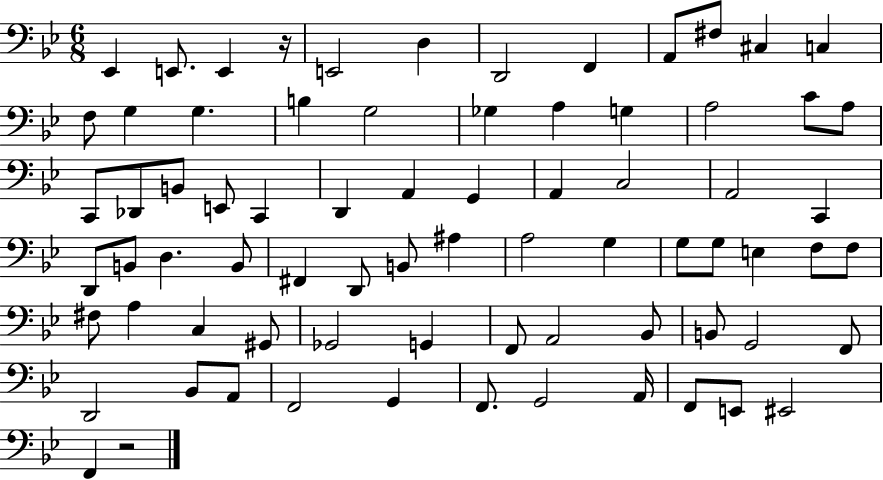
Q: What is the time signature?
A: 6/8